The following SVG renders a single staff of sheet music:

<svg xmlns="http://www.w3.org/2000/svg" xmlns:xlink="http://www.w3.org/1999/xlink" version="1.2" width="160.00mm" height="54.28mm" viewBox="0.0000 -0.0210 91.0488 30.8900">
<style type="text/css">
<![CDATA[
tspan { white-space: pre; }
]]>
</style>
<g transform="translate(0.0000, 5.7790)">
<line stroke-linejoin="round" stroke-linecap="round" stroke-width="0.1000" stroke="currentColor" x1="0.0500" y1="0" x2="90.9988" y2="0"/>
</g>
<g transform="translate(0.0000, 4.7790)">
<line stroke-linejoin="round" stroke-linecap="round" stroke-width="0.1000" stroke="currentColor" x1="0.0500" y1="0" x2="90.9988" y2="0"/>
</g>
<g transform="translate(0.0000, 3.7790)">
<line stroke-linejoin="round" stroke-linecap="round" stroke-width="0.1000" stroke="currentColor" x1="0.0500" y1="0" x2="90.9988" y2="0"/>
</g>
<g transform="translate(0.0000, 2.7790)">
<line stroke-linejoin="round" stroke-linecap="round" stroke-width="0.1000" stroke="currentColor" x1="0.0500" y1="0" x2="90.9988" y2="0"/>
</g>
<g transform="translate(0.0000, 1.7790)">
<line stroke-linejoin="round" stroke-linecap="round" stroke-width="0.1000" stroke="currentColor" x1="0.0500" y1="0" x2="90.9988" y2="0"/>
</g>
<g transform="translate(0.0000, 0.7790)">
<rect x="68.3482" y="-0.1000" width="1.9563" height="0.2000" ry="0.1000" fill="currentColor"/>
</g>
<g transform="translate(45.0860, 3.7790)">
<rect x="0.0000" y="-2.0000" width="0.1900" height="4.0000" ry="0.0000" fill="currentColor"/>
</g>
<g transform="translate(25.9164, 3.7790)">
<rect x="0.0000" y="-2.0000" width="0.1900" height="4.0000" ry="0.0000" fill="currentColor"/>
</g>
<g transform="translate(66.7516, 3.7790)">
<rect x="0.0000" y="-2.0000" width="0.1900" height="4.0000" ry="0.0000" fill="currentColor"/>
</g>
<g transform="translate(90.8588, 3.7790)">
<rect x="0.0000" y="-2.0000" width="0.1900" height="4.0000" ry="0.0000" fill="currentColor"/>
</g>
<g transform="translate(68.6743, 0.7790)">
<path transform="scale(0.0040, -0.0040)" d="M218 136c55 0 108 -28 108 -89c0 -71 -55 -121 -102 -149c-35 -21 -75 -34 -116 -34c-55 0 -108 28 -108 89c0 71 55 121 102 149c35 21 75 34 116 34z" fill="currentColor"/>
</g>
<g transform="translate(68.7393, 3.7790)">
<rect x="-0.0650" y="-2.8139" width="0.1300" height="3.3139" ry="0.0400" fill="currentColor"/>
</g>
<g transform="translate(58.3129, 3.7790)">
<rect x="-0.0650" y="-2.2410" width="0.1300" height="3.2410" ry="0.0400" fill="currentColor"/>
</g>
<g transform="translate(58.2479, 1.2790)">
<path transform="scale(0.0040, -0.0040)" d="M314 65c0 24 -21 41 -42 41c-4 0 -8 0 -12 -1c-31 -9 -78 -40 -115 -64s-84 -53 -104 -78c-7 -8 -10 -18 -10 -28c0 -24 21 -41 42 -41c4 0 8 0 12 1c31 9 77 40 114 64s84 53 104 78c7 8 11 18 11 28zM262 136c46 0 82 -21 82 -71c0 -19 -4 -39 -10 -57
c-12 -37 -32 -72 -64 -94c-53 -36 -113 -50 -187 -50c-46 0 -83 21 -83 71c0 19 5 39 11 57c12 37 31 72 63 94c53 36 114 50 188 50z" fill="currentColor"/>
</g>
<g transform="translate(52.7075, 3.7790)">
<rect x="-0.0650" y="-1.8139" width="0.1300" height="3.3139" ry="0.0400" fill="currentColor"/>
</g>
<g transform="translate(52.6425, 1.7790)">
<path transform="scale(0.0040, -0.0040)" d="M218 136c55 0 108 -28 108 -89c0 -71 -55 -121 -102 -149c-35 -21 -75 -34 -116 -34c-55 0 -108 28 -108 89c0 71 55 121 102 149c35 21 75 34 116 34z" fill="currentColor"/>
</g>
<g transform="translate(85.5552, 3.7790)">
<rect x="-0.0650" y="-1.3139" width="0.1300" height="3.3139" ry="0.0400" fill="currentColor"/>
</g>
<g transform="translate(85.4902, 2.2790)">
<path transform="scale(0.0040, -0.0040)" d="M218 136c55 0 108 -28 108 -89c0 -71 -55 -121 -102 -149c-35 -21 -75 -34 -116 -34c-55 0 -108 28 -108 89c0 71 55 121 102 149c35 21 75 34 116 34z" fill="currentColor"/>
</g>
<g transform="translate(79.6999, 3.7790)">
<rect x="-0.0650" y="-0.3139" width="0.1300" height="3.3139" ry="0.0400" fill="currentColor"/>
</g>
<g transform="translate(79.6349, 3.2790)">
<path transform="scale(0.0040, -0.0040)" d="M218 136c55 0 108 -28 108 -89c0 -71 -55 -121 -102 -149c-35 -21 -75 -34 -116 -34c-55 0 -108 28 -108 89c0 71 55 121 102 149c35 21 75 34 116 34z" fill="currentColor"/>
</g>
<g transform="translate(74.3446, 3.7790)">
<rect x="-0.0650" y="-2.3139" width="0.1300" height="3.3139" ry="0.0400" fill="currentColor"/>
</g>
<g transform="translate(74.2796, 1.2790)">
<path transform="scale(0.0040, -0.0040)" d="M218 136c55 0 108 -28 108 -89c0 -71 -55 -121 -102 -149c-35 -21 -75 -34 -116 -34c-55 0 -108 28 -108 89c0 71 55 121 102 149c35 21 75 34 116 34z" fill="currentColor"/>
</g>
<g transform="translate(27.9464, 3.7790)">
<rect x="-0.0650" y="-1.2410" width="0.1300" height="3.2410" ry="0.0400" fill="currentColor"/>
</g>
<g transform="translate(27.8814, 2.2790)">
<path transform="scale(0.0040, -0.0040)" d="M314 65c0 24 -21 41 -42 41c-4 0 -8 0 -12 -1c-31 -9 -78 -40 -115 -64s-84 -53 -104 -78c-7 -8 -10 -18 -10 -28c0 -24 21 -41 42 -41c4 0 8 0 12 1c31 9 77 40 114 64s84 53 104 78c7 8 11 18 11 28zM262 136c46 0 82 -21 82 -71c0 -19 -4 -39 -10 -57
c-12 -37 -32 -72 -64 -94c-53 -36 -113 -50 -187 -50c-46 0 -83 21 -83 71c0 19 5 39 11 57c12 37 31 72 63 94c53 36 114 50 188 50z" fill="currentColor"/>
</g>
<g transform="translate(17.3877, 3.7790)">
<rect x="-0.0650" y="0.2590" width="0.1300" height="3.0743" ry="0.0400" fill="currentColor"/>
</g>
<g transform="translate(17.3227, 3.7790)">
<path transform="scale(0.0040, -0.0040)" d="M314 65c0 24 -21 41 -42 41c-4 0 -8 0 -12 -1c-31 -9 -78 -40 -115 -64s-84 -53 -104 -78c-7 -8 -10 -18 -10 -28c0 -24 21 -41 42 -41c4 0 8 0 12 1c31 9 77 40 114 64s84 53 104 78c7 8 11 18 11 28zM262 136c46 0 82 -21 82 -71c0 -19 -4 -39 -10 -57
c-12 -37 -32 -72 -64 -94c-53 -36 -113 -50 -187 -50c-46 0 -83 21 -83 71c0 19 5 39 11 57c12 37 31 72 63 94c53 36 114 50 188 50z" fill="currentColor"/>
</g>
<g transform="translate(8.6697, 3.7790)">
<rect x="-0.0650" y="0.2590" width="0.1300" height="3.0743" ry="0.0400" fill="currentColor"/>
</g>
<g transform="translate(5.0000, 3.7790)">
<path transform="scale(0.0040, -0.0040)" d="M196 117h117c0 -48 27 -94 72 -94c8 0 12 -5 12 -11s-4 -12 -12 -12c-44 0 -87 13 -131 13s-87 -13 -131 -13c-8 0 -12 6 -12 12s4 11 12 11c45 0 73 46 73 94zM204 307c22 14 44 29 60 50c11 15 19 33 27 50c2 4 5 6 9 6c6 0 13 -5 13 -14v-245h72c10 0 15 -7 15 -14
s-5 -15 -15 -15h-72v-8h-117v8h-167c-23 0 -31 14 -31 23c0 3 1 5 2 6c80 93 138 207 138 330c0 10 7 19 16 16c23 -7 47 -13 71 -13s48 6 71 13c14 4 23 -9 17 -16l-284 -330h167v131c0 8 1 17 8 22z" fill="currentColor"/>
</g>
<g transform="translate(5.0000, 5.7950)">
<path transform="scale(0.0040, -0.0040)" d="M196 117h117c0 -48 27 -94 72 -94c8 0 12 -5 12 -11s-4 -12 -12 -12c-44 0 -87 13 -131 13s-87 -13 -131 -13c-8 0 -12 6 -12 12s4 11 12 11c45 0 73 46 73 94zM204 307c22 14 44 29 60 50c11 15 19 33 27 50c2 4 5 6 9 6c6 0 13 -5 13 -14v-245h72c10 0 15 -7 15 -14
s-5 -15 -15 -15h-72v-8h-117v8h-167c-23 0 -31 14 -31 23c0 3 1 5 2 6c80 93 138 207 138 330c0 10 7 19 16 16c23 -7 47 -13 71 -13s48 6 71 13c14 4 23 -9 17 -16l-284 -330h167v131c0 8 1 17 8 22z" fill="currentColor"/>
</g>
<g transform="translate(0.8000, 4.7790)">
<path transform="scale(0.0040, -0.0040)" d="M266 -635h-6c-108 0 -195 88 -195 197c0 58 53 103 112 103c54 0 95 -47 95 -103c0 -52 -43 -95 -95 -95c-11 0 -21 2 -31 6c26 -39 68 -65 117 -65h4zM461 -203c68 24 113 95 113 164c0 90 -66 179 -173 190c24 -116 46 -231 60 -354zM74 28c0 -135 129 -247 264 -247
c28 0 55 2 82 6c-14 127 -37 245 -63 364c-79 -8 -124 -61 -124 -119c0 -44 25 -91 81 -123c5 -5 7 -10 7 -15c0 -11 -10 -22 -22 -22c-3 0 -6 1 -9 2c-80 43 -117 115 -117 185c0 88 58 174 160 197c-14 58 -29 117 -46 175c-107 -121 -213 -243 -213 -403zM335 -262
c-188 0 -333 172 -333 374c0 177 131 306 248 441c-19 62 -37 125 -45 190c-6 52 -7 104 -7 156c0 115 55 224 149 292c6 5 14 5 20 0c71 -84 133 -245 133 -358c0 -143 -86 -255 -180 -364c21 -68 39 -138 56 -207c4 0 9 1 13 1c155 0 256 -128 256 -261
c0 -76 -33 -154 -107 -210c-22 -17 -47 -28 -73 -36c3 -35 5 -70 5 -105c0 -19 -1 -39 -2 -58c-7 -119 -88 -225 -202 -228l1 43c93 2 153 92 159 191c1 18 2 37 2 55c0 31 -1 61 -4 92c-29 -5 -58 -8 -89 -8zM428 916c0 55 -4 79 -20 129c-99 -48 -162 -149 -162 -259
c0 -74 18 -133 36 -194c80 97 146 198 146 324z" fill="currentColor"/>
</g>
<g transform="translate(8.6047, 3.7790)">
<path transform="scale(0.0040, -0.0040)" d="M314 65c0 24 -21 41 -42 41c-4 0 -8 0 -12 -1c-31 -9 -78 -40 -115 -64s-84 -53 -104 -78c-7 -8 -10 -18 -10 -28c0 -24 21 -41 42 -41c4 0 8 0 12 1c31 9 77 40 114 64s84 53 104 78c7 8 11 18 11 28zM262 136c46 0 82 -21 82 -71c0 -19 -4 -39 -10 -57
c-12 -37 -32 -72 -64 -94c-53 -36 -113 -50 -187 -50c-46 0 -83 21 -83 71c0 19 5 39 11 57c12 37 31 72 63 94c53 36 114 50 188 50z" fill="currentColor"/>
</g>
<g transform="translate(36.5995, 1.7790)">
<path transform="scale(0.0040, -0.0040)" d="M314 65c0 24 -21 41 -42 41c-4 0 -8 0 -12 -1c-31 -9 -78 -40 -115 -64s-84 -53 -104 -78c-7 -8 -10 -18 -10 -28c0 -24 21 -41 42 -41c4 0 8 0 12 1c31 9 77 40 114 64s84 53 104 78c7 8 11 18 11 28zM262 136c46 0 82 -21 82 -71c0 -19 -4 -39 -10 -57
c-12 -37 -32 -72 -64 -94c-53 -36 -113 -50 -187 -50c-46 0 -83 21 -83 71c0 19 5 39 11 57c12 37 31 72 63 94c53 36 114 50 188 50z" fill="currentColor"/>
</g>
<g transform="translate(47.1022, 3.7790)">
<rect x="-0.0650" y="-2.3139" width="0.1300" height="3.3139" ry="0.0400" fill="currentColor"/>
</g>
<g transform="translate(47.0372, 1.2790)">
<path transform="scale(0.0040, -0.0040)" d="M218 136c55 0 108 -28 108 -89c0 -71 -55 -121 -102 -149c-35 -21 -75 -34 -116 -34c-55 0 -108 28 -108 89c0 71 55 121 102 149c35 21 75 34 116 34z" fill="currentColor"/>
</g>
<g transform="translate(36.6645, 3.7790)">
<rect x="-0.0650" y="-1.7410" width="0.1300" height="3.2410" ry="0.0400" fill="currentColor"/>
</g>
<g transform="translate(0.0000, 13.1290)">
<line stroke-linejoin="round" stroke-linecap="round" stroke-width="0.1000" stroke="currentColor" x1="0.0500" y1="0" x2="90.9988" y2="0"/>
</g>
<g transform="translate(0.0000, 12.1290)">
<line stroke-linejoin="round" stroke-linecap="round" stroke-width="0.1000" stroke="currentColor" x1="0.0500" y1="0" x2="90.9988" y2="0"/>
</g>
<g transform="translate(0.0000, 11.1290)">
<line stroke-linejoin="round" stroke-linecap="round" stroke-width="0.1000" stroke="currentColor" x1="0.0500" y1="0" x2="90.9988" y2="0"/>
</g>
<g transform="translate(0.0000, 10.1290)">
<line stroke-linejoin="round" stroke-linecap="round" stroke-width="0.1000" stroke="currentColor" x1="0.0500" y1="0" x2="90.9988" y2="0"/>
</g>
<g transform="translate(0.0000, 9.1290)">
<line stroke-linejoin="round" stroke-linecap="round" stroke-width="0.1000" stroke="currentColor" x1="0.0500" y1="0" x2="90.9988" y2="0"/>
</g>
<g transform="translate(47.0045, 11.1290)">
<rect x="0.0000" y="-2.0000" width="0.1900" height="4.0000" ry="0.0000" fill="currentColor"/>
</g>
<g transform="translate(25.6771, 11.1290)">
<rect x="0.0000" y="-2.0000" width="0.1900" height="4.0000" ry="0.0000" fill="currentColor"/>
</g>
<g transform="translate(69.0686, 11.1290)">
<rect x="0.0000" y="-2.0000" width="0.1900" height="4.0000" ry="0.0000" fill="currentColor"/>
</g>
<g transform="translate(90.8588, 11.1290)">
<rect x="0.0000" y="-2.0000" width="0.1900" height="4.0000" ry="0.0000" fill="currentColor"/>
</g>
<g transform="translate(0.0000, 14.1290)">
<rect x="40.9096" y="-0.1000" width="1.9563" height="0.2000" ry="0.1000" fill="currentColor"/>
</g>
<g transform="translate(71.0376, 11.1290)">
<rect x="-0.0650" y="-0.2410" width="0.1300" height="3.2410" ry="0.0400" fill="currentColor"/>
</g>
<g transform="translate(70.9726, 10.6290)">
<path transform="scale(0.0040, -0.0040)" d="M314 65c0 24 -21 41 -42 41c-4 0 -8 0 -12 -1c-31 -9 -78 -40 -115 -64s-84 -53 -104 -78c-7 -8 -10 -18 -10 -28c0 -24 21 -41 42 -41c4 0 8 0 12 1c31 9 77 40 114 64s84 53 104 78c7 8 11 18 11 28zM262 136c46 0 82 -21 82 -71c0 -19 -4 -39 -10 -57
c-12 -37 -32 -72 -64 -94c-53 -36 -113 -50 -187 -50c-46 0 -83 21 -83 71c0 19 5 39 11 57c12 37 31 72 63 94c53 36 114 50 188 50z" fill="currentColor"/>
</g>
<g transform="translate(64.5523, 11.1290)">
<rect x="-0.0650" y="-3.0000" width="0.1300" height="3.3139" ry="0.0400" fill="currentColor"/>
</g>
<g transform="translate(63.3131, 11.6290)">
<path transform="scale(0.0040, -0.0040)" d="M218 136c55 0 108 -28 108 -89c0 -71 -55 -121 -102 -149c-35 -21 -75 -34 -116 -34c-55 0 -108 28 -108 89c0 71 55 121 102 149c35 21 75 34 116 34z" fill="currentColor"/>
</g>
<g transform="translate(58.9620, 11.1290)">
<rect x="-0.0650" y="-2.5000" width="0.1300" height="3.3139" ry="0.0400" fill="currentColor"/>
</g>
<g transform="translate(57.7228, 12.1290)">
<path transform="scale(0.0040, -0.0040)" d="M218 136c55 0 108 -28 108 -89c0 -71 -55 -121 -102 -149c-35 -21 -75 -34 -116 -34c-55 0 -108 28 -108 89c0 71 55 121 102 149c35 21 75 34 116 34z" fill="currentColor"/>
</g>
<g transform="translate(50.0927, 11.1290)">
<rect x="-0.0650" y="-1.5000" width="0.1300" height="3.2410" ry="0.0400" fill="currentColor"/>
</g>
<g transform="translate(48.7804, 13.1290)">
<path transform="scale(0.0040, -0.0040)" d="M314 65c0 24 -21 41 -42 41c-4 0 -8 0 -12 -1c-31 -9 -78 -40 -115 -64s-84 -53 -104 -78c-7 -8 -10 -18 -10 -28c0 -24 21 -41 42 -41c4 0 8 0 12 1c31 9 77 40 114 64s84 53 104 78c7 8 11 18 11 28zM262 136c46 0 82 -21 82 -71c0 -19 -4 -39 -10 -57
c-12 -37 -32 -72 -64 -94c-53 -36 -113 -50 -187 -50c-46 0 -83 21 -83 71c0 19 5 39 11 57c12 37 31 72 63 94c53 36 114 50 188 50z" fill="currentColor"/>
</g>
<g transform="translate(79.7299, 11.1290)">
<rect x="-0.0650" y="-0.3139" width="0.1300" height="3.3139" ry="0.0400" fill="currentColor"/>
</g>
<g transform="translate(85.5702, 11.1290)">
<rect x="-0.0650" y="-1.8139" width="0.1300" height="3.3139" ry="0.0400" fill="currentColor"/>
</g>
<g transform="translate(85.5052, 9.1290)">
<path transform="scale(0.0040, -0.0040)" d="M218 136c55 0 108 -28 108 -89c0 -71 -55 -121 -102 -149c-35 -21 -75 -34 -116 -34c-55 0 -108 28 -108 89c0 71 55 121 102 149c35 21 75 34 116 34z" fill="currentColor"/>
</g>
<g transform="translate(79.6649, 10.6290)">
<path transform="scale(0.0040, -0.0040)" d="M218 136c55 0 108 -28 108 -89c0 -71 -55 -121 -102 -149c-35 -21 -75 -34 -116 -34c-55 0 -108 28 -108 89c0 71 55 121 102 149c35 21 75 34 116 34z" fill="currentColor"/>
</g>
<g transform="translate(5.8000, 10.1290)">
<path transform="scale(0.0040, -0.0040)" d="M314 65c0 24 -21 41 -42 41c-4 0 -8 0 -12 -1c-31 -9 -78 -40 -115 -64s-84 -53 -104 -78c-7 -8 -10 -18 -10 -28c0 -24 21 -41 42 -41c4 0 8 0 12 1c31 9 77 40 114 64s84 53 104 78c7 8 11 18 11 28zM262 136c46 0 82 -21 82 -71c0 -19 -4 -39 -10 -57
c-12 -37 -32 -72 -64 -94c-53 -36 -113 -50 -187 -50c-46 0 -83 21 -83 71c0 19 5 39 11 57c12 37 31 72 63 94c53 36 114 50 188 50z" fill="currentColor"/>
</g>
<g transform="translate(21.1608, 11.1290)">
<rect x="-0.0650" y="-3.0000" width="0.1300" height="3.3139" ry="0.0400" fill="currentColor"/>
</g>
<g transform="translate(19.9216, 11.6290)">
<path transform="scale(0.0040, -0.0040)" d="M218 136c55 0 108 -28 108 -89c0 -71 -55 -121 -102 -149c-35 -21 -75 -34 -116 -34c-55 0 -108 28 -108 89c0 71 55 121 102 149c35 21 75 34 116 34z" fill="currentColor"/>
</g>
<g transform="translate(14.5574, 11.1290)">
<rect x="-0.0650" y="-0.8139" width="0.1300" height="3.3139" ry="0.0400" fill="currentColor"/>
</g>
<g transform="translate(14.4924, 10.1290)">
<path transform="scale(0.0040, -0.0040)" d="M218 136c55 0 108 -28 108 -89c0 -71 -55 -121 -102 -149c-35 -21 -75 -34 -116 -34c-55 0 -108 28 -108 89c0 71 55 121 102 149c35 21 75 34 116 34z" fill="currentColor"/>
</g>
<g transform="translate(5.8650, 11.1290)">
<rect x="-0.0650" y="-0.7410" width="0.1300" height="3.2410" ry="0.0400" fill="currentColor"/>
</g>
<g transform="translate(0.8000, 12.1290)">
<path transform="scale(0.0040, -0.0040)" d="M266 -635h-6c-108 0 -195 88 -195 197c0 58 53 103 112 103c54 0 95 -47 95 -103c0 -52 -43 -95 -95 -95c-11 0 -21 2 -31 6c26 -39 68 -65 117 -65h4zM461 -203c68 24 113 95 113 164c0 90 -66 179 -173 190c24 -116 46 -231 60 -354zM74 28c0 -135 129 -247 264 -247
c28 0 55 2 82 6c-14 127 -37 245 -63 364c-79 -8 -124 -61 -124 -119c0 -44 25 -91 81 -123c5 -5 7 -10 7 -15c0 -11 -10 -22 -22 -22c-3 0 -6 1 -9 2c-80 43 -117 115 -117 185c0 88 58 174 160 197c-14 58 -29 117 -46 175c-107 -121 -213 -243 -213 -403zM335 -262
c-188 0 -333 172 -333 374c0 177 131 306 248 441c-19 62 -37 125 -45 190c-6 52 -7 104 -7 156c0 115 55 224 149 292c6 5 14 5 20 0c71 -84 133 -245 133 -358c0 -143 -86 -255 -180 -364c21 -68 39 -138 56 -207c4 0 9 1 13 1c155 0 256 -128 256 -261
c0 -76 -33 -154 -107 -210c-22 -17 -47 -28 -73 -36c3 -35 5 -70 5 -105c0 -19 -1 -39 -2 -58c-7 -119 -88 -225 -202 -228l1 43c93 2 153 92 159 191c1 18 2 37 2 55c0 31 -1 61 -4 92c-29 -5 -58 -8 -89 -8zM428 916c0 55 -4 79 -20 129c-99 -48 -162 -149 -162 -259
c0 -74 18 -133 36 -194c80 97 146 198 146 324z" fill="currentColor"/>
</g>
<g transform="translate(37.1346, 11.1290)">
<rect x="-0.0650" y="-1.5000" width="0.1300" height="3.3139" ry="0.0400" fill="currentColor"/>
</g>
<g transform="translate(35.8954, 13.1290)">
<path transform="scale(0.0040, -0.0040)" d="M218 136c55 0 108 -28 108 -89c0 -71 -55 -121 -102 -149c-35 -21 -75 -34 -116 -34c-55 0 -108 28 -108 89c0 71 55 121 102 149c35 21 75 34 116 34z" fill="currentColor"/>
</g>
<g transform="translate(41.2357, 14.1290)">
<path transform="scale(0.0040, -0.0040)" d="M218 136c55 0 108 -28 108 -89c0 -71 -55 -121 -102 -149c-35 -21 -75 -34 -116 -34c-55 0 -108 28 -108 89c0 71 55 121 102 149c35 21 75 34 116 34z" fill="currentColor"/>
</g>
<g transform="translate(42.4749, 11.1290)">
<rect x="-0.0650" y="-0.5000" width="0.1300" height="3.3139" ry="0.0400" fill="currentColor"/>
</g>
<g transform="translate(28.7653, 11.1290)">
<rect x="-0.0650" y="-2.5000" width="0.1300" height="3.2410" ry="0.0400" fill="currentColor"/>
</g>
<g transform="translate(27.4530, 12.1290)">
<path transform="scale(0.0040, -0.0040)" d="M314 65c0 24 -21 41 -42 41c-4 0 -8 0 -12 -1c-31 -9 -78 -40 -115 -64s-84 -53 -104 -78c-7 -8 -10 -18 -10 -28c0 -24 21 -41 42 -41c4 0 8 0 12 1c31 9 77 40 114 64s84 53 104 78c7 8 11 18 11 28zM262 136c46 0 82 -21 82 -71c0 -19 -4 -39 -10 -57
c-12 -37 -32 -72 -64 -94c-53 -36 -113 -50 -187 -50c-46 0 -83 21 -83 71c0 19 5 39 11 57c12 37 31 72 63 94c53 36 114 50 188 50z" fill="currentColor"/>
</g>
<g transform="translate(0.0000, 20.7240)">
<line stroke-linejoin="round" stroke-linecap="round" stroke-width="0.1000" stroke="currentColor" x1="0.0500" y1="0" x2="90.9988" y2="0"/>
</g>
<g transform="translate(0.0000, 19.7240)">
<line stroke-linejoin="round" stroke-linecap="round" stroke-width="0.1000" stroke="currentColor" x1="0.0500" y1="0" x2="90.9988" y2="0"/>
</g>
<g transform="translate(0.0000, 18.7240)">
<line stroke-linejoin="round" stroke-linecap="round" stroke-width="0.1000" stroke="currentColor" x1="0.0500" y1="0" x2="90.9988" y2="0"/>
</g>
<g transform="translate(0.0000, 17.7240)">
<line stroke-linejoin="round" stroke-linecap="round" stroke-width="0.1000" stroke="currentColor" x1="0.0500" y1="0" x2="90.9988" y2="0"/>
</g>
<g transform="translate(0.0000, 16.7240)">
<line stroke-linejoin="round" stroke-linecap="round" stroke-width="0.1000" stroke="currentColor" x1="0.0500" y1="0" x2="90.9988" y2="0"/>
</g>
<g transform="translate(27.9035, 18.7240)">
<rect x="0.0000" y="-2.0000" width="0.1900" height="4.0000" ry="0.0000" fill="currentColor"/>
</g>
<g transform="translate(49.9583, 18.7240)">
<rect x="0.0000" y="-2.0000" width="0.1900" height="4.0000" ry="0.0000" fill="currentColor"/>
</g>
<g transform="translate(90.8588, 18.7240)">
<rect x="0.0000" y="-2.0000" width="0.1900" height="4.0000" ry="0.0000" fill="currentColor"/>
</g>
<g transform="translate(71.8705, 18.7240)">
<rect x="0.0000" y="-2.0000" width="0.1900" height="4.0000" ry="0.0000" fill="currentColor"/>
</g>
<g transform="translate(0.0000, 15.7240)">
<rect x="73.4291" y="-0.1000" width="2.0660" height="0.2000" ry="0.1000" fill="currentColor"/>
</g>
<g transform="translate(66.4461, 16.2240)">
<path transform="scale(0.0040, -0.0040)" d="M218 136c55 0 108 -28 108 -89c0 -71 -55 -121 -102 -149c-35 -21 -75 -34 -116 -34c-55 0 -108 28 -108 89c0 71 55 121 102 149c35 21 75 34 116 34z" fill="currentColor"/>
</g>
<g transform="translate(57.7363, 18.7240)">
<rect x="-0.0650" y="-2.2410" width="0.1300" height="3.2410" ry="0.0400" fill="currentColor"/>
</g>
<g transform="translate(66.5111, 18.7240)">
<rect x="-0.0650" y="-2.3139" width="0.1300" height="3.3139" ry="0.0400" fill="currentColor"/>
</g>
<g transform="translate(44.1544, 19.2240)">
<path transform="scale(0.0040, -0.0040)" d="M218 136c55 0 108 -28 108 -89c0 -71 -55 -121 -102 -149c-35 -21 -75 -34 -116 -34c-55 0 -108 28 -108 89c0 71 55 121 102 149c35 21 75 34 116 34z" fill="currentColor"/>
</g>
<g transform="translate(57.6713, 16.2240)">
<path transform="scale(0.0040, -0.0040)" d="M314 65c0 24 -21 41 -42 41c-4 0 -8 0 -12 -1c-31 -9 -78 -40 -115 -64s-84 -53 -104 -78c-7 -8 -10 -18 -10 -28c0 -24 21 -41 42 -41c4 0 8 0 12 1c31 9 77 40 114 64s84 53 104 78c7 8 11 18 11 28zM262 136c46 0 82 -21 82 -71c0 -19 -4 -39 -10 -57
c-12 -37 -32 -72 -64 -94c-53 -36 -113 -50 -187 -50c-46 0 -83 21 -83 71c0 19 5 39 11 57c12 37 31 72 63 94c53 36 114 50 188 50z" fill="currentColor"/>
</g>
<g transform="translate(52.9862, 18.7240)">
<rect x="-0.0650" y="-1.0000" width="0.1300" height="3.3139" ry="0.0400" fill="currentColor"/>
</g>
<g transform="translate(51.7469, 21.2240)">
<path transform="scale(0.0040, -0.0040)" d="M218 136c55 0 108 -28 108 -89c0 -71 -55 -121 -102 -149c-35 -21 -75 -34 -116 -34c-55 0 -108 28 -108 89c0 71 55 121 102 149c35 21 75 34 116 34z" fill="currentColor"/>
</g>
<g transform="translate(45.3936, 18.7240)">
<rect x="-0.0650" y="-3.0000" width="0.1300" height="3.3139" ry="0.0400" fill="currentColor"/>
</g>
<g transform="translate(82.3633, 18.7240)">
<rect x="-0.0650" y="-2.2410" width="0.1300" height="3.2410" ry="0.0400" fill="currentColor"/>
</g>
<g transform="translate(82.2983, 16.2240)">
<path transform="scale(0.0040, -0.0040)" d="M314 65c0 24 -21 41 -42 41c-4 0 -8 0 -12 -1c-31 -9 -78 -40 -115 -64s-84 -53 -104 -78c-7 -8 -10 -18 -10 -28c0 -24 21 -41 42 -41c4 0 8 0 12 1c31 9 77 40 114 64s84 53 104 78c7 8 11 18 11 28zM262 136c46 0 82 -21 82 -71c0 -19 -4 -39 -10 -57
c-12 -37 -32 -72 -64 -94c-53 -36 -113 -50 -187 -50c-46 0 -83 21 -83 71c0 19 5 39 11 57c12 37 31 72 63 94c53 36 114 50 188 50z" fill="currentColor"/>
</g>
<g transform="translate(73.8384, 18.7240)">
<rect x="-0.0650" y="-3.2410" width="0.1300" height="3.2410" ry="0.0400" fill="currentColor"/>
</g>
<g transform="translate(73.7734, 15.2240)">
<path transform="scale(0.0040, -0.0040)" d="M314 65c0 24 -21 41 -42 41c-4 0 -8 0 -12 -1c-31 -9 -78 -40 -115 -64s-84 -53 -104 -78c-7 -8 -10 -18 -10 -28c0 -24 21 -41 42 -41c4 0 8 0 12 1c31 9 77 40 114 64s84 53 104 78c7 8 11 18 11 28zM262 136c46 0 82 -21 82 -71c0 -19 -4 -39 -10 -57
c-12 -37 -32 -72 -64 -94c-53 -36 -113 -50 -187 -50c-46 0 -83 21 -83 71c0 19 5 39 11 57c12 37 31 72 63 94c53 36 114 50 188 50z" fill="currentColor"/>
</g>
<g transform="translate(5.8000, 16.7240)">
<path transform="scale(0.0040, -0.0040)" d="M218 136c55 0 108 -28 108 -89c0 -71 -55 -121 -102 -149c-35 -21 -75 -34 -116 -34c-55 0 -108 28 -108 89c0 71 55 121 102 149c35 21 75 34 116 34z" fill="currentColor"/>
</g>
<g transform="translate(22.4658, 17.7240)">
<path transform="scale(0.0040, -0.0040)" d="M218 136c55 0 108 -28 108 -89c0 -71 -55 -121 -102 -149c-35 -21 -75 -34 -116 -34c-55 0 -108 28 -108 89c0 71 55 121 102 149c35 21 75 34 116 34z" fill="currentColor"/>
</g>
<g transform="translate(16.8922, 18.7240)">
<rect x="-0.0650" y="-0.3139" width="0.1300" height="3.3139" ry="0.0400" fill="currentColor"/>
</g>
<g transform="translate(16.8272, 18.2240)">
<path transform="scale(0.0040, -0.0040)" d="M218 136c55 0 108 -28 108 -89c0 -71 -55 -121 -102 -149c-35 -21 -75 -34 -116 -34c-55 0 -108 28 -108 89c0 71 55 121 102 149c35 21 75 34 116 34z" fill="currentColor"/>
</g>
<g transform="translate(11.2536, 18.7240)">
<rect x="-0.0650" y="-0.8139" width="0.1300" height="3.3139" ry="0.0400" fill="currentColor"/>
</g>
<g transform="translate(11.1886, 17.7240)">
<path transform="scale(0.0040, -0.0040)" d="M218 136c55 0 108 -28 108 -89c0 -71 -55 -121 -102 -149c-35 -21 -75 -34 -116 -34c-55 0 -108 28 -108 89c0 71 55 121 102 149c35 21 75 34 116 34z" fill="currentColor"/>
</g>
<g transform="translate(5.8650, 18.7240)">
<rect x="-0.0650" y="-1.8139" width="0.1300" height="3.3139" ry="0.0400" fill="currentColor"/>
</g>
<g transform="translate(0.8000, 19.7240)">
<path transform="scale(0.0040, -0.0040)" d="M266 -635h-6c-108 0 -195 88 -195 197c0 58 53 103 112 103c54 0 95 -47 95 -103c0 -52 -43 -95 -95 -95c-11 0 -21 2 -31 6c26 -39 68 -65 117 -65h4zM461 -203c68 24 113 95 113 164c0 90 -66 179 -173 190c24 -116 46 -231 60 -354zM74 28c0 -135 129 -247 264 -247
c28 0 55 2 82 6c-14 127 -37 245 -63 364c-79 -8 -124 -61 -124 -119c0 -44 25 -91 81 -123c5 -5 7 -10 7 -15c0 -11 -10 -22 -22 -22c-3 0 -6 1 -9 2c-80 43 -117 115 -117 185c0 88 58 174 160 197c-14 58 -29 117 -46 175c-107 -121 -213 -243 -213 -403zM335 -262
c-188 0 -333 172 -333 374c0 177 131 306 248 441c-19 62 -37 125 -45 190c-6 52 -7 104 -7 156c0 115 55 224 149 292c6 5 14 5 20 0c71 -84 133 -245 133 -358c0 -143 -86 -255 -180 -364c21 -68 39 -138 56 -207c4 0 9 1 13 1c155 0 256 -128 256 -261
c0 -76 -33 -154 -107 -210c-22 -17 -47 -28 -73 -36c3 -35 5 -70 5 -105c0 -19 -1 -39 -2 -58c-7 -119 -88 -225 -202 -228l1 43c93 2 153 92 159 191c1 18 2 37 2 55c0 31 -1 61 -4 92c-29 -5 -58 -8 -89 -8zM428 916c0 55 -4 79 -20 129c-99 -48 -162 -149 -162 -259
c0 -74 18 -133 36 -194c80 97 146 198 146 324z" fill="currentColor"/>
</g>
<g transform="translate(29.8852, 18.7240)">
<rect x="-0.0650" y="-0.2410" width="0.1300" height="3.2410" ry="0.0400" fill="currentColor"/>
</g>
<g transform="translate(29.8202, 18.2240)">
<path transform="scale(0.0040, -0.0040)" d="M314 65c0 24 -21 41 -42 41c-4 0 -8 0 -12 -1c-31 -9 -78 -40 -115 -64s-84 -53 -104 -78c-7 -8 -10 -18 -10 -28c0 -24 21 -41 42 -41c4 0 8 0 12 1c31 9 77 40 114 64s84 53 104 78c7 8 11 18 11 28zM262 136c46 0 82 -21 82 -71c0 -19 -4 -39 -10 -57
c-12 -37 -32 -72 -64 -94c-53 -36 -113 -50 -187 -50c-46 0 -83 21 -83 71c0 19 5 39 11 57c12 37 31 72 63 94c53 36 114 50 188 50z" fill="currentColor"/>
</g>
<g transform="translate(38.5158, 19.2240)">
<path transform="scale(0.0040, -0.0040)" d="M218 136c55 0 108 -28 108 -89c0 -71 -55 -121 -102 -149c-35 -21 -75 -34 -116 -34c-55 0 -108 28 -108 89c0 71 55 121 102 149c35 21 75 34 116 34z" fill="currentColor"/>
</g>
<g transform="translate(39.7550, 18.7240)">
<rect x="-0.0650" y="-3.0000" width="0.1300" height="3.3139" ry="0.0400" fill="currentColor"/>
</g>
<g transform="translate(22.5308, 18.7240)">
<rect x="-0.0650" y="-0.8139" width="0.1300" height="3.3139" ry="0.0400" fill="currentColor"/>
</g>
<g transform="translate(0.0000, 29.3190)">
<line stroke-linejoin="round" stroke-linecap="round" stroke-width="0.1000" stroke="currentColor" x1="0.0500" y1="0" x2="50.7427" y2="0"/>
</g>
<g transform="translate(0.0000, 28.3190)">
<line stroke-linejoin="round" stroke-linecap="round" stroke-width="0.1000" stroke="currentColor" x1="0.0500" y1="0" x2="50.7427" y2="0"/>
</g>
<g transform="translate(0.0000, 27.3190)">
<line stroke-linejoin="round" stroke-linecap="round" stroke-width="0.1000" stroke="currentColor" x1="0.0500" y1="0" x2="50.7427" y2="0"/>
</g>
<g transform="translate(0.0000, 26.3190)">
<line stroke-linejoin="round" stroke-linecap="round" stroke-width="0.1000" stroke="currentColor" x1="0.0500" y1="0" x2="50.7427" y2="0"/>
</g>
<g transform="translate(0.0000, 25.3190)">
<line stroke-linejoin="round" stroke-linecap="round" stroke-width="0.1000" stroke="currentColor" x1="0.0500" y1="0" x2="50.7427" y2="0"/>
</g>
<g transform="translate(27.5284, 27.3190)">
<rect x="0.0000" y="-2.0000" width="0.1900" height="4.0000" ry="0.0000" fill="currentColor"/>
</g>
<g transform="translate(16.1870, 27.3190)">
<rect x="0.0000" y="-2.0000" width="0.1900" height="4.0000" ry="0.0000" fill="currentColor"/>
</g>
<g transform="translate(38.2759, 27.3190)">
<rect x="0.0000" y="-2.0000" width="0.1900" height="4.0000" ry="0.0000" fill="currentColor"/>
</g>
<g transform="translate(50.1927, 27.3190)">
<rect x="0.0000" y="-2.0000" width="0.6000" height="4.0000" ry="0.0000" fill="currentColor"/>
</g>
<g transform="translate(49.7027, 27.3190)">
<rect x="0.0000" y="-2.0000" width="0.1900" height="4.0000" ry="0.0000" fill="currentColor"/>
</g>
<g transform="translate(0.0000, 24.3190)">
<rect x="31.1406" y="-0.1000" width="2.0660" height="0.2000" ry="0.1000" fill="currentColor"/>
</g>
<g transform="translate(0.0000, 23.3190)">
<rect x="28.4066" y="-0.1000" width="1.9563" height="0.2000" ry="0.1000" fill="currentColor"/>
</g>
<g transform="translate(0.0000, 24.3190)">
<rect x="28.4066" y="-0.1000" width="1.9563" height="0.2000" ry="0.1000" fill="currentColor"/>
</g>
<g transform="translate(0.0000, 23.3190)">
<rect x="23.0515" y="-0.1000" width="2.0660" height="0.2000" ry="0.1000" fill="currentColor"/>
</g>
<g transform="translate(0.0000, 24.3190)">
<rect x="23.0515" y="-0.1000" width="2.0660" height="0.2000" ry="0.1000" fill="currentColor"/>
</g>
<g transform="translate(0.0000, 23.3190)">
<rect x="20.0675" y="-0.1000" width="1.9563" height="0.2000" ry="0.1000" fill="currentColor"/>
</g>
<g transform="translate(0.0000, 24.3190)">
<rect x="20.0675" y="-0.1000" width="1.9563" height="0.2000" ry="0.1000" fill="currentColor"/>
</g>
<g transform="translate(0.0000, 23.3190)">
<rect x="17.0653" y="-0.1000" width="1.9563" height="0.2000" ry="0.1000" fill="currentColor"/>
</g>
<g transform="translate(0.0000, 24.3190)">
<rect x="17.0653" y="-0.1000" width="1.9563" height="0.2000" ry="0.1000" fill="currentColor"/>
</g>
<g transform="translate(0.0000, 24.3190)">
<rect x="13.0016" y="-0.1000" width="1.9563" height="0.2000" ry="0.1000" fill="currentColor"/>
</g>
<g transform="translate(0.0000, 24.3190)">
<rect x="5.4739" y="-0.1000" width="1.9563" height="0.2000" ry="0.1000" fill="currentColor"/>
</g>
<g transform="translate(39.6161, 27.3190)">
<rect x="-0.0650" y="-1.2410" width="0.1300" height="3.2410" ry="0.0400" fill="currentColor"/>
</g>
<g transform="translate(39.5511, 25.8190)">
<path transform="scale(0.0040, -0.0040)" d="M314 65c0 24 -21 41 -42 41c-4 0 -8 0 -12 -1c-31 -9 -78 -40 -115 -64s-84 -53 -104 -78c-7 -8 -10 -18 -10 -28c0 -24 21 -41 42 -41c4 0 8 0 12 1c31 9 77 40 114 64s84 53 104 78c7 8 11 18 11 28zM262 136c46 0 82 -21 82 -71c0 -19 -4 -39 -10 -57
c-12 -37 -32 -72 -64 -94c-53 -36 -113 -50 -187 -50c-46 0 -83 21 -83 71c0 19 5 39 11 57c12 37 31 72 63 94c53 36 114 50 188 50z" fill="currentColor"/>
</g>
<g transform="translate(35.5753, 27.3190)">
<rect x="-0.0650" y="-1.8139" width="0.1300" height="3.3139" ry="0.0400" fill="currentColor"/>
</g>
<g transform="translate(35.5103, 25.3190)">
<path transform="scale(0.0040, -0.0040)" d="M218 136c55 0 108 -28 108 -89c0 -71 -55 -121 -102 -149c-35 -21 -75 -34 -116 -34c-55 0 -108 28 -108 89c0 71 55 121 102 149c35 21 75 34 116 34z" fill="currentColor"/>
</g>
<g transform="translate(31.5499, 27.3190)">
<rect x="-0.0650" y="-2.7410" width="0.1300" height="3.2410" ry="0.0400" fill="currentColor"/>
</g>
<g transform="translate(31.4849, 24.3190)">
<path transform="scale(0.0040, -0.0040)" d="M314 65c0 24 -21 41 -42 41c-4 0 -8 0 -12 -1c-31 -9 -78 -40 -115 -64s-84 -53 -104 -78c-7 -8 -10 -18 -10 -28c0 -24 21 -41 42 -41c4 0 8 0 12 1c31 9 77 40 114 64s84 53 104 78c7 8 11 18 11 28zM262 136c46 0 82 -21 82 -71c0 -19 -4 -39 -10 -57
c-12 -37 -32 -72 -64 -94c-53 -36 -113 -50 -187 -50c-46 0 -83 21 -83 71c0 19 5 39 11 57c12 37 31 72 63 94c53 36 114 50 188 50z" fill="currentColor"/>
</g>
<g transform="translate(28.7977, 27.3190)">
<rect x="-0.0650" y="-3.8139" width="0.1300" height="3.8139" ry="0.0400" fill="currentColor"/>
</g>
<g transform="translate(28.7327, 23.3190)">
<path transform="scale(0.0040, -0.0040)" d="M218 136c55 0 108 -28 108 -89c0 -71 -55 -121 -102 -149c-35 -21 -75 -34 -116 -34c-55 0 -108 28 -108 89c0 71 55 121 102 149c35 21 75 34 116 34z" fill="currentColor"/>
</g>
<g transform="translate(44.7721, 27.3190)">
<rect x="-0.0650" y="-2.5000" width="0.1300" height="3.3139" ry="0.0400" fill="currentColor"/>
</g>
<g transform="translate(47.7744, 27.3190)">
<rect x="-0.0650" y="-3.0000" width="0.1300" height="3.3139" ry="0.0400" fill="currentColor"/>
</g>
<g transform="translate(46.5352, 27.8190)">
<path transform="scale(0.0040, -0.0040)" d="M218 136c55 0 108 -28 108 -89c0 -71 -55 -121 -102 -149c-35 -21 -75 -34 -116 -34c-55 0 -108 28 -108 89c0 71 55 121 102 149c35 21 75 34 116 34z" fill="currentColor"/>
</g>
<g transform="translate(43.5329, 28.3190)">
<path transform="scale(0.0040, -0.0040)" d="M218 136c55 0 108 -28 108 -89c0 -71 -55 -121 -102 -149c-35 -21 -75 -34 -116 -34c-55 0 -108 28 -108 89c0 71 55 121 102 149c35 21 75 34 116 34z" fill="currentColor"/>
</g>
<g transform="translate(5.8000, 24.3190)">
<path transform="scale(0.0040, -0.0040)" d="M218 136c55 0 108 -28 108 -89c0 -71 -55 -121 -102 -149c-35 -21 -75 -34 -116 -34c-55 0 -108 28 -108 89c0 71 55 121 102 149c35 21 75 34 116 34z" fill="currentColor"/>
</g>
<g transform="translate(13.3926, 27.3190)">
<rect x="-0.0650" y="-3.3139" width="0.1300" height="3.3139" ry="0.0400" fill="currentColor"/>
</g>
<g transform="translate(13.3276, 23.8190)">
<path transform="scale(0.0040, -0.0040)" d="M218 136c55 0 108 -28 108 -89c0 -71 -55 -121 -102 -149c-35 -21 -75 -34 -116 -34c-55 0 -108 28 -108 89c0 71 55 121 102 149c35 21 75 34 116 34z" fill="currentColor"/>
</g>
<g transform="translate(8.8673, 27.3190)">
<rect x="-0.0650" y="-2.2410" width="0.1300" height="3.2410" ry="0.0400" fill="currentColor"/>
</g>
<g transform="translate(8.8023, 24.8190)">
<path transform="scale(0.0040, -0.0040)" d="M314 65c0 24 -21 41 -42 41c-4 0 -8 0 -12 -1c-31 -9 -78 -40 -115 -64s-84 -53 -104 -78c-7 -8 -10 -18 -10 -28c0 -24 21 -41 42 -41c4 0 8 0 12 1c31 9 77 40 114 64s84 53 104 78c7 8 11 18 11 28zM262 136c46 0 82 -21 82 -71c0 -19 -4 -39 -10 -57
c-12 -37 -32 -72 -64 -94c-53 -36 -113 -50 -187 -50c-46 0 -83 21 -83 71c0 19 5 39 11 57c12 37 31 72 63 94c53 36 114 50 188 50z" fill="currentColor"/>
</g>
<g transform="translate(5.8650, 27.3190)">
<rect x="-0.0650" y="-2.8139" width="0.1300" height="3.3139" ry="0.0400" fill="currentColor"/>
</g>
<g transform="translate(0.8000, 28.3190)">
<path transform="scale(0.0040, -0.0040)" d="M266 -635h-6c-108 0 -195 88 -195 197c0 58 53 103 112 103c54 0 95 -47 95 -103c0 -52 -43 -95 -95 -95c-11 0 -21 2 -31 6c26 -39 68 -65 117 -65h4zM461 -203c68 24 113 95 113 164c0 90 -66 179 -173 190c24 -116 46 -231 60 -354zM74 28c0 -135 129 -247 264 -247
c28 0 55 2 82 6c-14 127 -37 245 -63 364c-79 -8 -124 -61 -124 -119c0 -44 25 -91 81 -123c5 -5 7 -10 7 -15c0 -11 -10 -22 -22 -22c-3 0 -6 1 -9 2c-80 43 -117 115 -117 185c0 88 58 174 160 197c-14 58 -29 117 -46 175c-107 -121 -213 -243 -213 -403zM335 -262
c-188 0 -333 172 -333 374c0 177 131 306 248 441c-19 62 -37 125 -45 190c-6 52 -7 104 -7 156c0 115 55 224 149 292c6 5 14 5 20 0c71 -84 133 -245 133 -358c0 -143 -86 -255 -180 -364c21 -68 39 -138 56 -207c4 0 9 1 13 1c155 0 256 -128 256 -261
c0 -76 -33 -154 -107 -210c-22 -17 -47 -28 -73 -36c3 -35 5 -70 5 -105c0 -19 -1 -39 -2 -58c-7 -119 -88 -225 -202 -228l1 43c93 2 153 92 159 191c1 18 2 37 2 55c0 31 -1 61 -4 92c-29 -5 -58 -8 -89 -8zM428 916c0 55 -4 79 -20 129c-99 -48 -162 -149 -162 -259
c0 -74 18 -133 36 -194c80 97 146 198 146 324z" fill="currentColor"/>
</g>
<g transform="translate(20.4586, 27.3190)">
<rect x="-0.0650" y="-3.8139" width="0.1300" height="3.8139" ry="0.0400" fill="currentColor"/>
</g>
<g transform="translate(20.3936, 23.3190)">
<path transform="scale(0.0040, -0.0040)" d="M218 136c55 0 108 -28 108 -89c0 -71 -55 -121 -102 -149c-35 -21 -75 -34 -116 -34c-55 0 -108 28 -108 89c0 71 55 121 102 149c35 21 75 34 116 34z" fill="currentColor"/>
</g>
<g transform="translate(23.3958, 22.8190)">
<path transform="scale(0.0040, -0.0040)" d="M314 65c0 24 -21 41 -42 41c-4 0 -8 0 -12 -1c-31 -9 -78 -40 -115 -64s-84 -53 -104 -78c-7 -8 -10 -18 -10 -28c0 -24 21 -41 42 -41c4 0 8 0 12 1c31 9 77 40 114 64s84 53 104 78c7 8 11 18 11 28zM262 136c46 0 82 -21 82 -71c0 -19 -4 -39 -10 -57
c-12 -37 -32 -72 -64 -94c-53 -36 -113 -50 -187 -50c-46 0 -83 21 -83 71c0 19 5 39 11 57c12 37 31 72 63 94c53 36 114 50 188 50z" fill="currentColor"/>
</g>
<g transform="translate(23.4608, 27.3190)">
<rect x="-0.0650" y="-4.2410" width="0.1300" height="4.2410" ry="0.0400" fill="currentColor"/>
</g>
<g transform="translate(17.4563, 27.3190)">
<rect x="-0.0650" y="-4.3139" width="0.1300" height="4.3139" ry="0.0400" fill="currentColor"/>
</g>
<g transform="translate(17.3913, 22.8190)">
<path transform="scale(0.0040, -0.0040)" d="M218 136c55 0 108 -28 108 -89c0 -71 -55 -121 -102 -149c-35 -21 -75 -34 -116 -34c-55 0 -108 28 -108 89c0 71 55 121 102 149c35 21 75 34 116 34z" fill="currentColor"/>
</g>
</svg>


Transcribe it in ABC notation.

X:1
T:
M:4/4
L:1/8
K:C
B4 B4 | e4 f4 | g2 f2 g4 | a2 g2 c2 e2 |
d4 d2 A2 | G4 E2 C2 | E4 G2 A2 | c4 c2 f2 |
f2 d2 c2 d2 | c4 A2 A2 | D2 g4 g2 | b4 g4 |
a2 g4 b2 | d'2 c'2 d'4 | c'2 a4 f2 | e4 G2 A2 |]